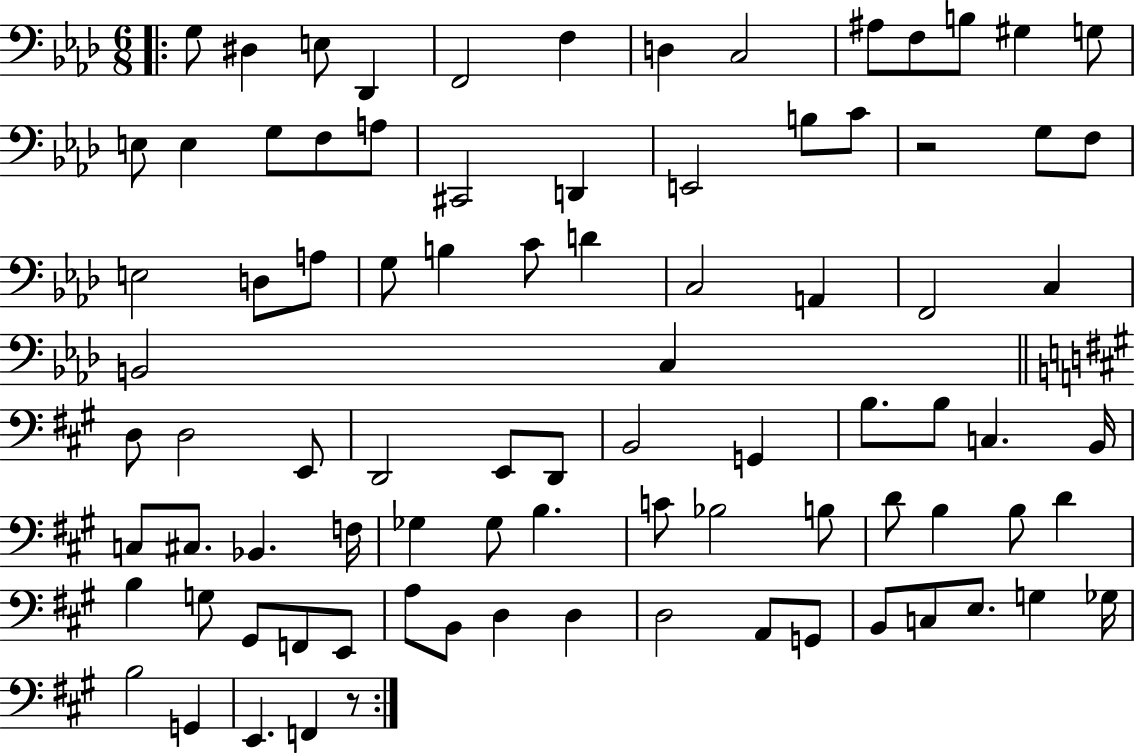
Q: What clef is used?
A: bass